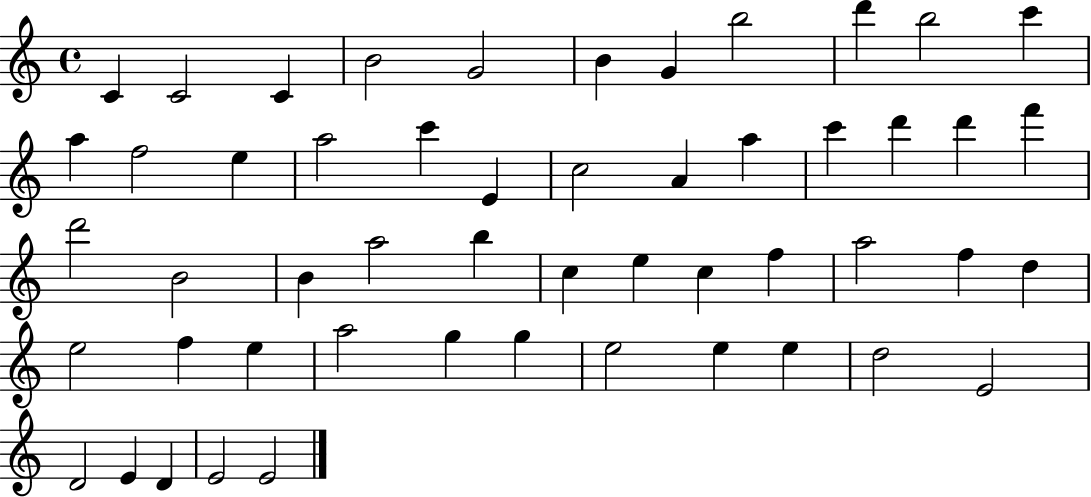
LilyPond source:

{
  \clef treble
  \time 4/4
  \defaultTimeSignature
  \key c \major
  c'4 c'2 c'4 | b'2 g'2 | b'4 g'4 b''2 | d'''4 b''2 c'''4 | \break a''4 f''2 e''4 | a''2 c'''4 e'4 | c''2 a'4 a''4 | c'''4 d'''4 d'''4 f'''4 | \break d'''2 b'2 | b'4 a''2 b''4 | c''4 e''4 c''4 f''4 | a''2 f''4 d''4 | \break e''2 f''4 e''4 | a''2 g''4 g''4 | e''2 e''4 e''4 | d''2 e'2 | \break d'2 e'4 d'4 | e'2 e'2 | \bar "|."
}